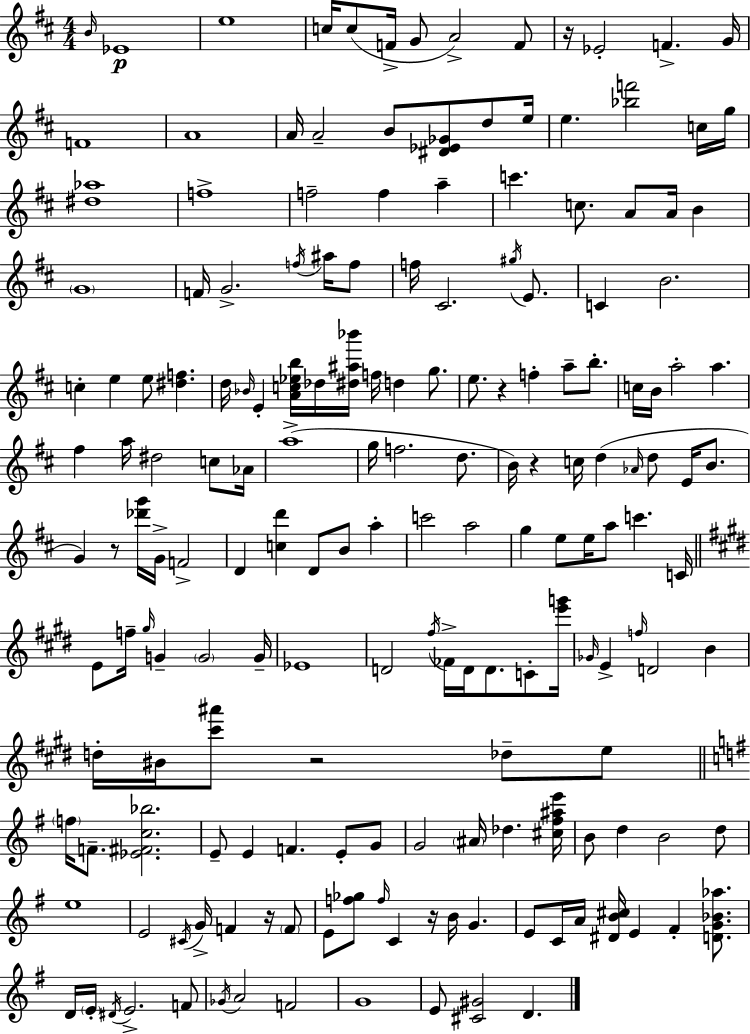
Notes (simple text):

{B4/s} Eb4/w E5/w C5/s C5/e F4/s G4/e A4/h F4/e R/s Eb4/h F4/q. G4/s F4/w A4/w A4/s A4/h B4/e [D#4,Eb4,Gb4]/e D5/e E5/s E5/q. [Bb5,F6]/h C5/s G5/s [D#5,Ab5]/w F5/w F5/h F5/q A5/q C6/q. C5/e. A4/e A4/s B4/q G4/w F4/s G4/h. {F5/s} A#5/s F5/e F5/s C#4/h. {G#5/s} E4/e. C4/q B4/h. C5/q E5/q E5/e [D#5,F5]/q. D5/s {Bb4/s} E4/q [A4,C5,Eb5,B5]/s Db5/s [D#5,A#5,Bb6]/s F5/s D5/q G5/e. E5/e. R/q F5/q A5/e B5/e. C5/s B4/s A5/h A5/q. F#5/q A5/s D#5/h C5/e Ab4/s A5/w G5/s F5/h. D5/e. B4/s R/q C5/s D5/q {Ab4/s} D5/e E4/s B4/e. G4/q R/e [Db6,G6]/s G4/s F4/h D4/q [C5,D6]/q D4/e B4/e A5/q C6/h A5/h G5/q E5/e E5/s A5/e C6/q. C4/s E4/e F5/s {G#5/s} G4/q G4/h G4/s Eb4/w D4/h {F#5/s} Fb4/s D4/s D4/e. C4/e [E6,G6]/s {Gb4/s} E4/q {F5/s} D4/h B4/q D5/s B#4/s [C#6,A#6]/e R/h Db5/e E5/e F5/s F4/e. [Eb4,F#4,C5,Bb5]/h. E4/e E4/q F4/q. E4/e G4/e G4/h A#4/s Db5/q. [C#5,F#5,A#5,E6]/s B4/e D5/q B4/h D5/e E5/w E4/h {C#4/s} G4/s F4/q R/s F4/e E4/e [F5,Gb5]/e {F5/s} C4/q R/s B4/s G4/q. E4/e C4/s A4/s [D#4,B4,C#5]/s E4/q F#4/q [D4,G4,Bb4,Ab5]/e. D4/s E4/s {D#4/s} E4/h. F4/e {Gb4/s} A4/h F4/h G4/w E4/e [C#4,G#4]/h D4/q.